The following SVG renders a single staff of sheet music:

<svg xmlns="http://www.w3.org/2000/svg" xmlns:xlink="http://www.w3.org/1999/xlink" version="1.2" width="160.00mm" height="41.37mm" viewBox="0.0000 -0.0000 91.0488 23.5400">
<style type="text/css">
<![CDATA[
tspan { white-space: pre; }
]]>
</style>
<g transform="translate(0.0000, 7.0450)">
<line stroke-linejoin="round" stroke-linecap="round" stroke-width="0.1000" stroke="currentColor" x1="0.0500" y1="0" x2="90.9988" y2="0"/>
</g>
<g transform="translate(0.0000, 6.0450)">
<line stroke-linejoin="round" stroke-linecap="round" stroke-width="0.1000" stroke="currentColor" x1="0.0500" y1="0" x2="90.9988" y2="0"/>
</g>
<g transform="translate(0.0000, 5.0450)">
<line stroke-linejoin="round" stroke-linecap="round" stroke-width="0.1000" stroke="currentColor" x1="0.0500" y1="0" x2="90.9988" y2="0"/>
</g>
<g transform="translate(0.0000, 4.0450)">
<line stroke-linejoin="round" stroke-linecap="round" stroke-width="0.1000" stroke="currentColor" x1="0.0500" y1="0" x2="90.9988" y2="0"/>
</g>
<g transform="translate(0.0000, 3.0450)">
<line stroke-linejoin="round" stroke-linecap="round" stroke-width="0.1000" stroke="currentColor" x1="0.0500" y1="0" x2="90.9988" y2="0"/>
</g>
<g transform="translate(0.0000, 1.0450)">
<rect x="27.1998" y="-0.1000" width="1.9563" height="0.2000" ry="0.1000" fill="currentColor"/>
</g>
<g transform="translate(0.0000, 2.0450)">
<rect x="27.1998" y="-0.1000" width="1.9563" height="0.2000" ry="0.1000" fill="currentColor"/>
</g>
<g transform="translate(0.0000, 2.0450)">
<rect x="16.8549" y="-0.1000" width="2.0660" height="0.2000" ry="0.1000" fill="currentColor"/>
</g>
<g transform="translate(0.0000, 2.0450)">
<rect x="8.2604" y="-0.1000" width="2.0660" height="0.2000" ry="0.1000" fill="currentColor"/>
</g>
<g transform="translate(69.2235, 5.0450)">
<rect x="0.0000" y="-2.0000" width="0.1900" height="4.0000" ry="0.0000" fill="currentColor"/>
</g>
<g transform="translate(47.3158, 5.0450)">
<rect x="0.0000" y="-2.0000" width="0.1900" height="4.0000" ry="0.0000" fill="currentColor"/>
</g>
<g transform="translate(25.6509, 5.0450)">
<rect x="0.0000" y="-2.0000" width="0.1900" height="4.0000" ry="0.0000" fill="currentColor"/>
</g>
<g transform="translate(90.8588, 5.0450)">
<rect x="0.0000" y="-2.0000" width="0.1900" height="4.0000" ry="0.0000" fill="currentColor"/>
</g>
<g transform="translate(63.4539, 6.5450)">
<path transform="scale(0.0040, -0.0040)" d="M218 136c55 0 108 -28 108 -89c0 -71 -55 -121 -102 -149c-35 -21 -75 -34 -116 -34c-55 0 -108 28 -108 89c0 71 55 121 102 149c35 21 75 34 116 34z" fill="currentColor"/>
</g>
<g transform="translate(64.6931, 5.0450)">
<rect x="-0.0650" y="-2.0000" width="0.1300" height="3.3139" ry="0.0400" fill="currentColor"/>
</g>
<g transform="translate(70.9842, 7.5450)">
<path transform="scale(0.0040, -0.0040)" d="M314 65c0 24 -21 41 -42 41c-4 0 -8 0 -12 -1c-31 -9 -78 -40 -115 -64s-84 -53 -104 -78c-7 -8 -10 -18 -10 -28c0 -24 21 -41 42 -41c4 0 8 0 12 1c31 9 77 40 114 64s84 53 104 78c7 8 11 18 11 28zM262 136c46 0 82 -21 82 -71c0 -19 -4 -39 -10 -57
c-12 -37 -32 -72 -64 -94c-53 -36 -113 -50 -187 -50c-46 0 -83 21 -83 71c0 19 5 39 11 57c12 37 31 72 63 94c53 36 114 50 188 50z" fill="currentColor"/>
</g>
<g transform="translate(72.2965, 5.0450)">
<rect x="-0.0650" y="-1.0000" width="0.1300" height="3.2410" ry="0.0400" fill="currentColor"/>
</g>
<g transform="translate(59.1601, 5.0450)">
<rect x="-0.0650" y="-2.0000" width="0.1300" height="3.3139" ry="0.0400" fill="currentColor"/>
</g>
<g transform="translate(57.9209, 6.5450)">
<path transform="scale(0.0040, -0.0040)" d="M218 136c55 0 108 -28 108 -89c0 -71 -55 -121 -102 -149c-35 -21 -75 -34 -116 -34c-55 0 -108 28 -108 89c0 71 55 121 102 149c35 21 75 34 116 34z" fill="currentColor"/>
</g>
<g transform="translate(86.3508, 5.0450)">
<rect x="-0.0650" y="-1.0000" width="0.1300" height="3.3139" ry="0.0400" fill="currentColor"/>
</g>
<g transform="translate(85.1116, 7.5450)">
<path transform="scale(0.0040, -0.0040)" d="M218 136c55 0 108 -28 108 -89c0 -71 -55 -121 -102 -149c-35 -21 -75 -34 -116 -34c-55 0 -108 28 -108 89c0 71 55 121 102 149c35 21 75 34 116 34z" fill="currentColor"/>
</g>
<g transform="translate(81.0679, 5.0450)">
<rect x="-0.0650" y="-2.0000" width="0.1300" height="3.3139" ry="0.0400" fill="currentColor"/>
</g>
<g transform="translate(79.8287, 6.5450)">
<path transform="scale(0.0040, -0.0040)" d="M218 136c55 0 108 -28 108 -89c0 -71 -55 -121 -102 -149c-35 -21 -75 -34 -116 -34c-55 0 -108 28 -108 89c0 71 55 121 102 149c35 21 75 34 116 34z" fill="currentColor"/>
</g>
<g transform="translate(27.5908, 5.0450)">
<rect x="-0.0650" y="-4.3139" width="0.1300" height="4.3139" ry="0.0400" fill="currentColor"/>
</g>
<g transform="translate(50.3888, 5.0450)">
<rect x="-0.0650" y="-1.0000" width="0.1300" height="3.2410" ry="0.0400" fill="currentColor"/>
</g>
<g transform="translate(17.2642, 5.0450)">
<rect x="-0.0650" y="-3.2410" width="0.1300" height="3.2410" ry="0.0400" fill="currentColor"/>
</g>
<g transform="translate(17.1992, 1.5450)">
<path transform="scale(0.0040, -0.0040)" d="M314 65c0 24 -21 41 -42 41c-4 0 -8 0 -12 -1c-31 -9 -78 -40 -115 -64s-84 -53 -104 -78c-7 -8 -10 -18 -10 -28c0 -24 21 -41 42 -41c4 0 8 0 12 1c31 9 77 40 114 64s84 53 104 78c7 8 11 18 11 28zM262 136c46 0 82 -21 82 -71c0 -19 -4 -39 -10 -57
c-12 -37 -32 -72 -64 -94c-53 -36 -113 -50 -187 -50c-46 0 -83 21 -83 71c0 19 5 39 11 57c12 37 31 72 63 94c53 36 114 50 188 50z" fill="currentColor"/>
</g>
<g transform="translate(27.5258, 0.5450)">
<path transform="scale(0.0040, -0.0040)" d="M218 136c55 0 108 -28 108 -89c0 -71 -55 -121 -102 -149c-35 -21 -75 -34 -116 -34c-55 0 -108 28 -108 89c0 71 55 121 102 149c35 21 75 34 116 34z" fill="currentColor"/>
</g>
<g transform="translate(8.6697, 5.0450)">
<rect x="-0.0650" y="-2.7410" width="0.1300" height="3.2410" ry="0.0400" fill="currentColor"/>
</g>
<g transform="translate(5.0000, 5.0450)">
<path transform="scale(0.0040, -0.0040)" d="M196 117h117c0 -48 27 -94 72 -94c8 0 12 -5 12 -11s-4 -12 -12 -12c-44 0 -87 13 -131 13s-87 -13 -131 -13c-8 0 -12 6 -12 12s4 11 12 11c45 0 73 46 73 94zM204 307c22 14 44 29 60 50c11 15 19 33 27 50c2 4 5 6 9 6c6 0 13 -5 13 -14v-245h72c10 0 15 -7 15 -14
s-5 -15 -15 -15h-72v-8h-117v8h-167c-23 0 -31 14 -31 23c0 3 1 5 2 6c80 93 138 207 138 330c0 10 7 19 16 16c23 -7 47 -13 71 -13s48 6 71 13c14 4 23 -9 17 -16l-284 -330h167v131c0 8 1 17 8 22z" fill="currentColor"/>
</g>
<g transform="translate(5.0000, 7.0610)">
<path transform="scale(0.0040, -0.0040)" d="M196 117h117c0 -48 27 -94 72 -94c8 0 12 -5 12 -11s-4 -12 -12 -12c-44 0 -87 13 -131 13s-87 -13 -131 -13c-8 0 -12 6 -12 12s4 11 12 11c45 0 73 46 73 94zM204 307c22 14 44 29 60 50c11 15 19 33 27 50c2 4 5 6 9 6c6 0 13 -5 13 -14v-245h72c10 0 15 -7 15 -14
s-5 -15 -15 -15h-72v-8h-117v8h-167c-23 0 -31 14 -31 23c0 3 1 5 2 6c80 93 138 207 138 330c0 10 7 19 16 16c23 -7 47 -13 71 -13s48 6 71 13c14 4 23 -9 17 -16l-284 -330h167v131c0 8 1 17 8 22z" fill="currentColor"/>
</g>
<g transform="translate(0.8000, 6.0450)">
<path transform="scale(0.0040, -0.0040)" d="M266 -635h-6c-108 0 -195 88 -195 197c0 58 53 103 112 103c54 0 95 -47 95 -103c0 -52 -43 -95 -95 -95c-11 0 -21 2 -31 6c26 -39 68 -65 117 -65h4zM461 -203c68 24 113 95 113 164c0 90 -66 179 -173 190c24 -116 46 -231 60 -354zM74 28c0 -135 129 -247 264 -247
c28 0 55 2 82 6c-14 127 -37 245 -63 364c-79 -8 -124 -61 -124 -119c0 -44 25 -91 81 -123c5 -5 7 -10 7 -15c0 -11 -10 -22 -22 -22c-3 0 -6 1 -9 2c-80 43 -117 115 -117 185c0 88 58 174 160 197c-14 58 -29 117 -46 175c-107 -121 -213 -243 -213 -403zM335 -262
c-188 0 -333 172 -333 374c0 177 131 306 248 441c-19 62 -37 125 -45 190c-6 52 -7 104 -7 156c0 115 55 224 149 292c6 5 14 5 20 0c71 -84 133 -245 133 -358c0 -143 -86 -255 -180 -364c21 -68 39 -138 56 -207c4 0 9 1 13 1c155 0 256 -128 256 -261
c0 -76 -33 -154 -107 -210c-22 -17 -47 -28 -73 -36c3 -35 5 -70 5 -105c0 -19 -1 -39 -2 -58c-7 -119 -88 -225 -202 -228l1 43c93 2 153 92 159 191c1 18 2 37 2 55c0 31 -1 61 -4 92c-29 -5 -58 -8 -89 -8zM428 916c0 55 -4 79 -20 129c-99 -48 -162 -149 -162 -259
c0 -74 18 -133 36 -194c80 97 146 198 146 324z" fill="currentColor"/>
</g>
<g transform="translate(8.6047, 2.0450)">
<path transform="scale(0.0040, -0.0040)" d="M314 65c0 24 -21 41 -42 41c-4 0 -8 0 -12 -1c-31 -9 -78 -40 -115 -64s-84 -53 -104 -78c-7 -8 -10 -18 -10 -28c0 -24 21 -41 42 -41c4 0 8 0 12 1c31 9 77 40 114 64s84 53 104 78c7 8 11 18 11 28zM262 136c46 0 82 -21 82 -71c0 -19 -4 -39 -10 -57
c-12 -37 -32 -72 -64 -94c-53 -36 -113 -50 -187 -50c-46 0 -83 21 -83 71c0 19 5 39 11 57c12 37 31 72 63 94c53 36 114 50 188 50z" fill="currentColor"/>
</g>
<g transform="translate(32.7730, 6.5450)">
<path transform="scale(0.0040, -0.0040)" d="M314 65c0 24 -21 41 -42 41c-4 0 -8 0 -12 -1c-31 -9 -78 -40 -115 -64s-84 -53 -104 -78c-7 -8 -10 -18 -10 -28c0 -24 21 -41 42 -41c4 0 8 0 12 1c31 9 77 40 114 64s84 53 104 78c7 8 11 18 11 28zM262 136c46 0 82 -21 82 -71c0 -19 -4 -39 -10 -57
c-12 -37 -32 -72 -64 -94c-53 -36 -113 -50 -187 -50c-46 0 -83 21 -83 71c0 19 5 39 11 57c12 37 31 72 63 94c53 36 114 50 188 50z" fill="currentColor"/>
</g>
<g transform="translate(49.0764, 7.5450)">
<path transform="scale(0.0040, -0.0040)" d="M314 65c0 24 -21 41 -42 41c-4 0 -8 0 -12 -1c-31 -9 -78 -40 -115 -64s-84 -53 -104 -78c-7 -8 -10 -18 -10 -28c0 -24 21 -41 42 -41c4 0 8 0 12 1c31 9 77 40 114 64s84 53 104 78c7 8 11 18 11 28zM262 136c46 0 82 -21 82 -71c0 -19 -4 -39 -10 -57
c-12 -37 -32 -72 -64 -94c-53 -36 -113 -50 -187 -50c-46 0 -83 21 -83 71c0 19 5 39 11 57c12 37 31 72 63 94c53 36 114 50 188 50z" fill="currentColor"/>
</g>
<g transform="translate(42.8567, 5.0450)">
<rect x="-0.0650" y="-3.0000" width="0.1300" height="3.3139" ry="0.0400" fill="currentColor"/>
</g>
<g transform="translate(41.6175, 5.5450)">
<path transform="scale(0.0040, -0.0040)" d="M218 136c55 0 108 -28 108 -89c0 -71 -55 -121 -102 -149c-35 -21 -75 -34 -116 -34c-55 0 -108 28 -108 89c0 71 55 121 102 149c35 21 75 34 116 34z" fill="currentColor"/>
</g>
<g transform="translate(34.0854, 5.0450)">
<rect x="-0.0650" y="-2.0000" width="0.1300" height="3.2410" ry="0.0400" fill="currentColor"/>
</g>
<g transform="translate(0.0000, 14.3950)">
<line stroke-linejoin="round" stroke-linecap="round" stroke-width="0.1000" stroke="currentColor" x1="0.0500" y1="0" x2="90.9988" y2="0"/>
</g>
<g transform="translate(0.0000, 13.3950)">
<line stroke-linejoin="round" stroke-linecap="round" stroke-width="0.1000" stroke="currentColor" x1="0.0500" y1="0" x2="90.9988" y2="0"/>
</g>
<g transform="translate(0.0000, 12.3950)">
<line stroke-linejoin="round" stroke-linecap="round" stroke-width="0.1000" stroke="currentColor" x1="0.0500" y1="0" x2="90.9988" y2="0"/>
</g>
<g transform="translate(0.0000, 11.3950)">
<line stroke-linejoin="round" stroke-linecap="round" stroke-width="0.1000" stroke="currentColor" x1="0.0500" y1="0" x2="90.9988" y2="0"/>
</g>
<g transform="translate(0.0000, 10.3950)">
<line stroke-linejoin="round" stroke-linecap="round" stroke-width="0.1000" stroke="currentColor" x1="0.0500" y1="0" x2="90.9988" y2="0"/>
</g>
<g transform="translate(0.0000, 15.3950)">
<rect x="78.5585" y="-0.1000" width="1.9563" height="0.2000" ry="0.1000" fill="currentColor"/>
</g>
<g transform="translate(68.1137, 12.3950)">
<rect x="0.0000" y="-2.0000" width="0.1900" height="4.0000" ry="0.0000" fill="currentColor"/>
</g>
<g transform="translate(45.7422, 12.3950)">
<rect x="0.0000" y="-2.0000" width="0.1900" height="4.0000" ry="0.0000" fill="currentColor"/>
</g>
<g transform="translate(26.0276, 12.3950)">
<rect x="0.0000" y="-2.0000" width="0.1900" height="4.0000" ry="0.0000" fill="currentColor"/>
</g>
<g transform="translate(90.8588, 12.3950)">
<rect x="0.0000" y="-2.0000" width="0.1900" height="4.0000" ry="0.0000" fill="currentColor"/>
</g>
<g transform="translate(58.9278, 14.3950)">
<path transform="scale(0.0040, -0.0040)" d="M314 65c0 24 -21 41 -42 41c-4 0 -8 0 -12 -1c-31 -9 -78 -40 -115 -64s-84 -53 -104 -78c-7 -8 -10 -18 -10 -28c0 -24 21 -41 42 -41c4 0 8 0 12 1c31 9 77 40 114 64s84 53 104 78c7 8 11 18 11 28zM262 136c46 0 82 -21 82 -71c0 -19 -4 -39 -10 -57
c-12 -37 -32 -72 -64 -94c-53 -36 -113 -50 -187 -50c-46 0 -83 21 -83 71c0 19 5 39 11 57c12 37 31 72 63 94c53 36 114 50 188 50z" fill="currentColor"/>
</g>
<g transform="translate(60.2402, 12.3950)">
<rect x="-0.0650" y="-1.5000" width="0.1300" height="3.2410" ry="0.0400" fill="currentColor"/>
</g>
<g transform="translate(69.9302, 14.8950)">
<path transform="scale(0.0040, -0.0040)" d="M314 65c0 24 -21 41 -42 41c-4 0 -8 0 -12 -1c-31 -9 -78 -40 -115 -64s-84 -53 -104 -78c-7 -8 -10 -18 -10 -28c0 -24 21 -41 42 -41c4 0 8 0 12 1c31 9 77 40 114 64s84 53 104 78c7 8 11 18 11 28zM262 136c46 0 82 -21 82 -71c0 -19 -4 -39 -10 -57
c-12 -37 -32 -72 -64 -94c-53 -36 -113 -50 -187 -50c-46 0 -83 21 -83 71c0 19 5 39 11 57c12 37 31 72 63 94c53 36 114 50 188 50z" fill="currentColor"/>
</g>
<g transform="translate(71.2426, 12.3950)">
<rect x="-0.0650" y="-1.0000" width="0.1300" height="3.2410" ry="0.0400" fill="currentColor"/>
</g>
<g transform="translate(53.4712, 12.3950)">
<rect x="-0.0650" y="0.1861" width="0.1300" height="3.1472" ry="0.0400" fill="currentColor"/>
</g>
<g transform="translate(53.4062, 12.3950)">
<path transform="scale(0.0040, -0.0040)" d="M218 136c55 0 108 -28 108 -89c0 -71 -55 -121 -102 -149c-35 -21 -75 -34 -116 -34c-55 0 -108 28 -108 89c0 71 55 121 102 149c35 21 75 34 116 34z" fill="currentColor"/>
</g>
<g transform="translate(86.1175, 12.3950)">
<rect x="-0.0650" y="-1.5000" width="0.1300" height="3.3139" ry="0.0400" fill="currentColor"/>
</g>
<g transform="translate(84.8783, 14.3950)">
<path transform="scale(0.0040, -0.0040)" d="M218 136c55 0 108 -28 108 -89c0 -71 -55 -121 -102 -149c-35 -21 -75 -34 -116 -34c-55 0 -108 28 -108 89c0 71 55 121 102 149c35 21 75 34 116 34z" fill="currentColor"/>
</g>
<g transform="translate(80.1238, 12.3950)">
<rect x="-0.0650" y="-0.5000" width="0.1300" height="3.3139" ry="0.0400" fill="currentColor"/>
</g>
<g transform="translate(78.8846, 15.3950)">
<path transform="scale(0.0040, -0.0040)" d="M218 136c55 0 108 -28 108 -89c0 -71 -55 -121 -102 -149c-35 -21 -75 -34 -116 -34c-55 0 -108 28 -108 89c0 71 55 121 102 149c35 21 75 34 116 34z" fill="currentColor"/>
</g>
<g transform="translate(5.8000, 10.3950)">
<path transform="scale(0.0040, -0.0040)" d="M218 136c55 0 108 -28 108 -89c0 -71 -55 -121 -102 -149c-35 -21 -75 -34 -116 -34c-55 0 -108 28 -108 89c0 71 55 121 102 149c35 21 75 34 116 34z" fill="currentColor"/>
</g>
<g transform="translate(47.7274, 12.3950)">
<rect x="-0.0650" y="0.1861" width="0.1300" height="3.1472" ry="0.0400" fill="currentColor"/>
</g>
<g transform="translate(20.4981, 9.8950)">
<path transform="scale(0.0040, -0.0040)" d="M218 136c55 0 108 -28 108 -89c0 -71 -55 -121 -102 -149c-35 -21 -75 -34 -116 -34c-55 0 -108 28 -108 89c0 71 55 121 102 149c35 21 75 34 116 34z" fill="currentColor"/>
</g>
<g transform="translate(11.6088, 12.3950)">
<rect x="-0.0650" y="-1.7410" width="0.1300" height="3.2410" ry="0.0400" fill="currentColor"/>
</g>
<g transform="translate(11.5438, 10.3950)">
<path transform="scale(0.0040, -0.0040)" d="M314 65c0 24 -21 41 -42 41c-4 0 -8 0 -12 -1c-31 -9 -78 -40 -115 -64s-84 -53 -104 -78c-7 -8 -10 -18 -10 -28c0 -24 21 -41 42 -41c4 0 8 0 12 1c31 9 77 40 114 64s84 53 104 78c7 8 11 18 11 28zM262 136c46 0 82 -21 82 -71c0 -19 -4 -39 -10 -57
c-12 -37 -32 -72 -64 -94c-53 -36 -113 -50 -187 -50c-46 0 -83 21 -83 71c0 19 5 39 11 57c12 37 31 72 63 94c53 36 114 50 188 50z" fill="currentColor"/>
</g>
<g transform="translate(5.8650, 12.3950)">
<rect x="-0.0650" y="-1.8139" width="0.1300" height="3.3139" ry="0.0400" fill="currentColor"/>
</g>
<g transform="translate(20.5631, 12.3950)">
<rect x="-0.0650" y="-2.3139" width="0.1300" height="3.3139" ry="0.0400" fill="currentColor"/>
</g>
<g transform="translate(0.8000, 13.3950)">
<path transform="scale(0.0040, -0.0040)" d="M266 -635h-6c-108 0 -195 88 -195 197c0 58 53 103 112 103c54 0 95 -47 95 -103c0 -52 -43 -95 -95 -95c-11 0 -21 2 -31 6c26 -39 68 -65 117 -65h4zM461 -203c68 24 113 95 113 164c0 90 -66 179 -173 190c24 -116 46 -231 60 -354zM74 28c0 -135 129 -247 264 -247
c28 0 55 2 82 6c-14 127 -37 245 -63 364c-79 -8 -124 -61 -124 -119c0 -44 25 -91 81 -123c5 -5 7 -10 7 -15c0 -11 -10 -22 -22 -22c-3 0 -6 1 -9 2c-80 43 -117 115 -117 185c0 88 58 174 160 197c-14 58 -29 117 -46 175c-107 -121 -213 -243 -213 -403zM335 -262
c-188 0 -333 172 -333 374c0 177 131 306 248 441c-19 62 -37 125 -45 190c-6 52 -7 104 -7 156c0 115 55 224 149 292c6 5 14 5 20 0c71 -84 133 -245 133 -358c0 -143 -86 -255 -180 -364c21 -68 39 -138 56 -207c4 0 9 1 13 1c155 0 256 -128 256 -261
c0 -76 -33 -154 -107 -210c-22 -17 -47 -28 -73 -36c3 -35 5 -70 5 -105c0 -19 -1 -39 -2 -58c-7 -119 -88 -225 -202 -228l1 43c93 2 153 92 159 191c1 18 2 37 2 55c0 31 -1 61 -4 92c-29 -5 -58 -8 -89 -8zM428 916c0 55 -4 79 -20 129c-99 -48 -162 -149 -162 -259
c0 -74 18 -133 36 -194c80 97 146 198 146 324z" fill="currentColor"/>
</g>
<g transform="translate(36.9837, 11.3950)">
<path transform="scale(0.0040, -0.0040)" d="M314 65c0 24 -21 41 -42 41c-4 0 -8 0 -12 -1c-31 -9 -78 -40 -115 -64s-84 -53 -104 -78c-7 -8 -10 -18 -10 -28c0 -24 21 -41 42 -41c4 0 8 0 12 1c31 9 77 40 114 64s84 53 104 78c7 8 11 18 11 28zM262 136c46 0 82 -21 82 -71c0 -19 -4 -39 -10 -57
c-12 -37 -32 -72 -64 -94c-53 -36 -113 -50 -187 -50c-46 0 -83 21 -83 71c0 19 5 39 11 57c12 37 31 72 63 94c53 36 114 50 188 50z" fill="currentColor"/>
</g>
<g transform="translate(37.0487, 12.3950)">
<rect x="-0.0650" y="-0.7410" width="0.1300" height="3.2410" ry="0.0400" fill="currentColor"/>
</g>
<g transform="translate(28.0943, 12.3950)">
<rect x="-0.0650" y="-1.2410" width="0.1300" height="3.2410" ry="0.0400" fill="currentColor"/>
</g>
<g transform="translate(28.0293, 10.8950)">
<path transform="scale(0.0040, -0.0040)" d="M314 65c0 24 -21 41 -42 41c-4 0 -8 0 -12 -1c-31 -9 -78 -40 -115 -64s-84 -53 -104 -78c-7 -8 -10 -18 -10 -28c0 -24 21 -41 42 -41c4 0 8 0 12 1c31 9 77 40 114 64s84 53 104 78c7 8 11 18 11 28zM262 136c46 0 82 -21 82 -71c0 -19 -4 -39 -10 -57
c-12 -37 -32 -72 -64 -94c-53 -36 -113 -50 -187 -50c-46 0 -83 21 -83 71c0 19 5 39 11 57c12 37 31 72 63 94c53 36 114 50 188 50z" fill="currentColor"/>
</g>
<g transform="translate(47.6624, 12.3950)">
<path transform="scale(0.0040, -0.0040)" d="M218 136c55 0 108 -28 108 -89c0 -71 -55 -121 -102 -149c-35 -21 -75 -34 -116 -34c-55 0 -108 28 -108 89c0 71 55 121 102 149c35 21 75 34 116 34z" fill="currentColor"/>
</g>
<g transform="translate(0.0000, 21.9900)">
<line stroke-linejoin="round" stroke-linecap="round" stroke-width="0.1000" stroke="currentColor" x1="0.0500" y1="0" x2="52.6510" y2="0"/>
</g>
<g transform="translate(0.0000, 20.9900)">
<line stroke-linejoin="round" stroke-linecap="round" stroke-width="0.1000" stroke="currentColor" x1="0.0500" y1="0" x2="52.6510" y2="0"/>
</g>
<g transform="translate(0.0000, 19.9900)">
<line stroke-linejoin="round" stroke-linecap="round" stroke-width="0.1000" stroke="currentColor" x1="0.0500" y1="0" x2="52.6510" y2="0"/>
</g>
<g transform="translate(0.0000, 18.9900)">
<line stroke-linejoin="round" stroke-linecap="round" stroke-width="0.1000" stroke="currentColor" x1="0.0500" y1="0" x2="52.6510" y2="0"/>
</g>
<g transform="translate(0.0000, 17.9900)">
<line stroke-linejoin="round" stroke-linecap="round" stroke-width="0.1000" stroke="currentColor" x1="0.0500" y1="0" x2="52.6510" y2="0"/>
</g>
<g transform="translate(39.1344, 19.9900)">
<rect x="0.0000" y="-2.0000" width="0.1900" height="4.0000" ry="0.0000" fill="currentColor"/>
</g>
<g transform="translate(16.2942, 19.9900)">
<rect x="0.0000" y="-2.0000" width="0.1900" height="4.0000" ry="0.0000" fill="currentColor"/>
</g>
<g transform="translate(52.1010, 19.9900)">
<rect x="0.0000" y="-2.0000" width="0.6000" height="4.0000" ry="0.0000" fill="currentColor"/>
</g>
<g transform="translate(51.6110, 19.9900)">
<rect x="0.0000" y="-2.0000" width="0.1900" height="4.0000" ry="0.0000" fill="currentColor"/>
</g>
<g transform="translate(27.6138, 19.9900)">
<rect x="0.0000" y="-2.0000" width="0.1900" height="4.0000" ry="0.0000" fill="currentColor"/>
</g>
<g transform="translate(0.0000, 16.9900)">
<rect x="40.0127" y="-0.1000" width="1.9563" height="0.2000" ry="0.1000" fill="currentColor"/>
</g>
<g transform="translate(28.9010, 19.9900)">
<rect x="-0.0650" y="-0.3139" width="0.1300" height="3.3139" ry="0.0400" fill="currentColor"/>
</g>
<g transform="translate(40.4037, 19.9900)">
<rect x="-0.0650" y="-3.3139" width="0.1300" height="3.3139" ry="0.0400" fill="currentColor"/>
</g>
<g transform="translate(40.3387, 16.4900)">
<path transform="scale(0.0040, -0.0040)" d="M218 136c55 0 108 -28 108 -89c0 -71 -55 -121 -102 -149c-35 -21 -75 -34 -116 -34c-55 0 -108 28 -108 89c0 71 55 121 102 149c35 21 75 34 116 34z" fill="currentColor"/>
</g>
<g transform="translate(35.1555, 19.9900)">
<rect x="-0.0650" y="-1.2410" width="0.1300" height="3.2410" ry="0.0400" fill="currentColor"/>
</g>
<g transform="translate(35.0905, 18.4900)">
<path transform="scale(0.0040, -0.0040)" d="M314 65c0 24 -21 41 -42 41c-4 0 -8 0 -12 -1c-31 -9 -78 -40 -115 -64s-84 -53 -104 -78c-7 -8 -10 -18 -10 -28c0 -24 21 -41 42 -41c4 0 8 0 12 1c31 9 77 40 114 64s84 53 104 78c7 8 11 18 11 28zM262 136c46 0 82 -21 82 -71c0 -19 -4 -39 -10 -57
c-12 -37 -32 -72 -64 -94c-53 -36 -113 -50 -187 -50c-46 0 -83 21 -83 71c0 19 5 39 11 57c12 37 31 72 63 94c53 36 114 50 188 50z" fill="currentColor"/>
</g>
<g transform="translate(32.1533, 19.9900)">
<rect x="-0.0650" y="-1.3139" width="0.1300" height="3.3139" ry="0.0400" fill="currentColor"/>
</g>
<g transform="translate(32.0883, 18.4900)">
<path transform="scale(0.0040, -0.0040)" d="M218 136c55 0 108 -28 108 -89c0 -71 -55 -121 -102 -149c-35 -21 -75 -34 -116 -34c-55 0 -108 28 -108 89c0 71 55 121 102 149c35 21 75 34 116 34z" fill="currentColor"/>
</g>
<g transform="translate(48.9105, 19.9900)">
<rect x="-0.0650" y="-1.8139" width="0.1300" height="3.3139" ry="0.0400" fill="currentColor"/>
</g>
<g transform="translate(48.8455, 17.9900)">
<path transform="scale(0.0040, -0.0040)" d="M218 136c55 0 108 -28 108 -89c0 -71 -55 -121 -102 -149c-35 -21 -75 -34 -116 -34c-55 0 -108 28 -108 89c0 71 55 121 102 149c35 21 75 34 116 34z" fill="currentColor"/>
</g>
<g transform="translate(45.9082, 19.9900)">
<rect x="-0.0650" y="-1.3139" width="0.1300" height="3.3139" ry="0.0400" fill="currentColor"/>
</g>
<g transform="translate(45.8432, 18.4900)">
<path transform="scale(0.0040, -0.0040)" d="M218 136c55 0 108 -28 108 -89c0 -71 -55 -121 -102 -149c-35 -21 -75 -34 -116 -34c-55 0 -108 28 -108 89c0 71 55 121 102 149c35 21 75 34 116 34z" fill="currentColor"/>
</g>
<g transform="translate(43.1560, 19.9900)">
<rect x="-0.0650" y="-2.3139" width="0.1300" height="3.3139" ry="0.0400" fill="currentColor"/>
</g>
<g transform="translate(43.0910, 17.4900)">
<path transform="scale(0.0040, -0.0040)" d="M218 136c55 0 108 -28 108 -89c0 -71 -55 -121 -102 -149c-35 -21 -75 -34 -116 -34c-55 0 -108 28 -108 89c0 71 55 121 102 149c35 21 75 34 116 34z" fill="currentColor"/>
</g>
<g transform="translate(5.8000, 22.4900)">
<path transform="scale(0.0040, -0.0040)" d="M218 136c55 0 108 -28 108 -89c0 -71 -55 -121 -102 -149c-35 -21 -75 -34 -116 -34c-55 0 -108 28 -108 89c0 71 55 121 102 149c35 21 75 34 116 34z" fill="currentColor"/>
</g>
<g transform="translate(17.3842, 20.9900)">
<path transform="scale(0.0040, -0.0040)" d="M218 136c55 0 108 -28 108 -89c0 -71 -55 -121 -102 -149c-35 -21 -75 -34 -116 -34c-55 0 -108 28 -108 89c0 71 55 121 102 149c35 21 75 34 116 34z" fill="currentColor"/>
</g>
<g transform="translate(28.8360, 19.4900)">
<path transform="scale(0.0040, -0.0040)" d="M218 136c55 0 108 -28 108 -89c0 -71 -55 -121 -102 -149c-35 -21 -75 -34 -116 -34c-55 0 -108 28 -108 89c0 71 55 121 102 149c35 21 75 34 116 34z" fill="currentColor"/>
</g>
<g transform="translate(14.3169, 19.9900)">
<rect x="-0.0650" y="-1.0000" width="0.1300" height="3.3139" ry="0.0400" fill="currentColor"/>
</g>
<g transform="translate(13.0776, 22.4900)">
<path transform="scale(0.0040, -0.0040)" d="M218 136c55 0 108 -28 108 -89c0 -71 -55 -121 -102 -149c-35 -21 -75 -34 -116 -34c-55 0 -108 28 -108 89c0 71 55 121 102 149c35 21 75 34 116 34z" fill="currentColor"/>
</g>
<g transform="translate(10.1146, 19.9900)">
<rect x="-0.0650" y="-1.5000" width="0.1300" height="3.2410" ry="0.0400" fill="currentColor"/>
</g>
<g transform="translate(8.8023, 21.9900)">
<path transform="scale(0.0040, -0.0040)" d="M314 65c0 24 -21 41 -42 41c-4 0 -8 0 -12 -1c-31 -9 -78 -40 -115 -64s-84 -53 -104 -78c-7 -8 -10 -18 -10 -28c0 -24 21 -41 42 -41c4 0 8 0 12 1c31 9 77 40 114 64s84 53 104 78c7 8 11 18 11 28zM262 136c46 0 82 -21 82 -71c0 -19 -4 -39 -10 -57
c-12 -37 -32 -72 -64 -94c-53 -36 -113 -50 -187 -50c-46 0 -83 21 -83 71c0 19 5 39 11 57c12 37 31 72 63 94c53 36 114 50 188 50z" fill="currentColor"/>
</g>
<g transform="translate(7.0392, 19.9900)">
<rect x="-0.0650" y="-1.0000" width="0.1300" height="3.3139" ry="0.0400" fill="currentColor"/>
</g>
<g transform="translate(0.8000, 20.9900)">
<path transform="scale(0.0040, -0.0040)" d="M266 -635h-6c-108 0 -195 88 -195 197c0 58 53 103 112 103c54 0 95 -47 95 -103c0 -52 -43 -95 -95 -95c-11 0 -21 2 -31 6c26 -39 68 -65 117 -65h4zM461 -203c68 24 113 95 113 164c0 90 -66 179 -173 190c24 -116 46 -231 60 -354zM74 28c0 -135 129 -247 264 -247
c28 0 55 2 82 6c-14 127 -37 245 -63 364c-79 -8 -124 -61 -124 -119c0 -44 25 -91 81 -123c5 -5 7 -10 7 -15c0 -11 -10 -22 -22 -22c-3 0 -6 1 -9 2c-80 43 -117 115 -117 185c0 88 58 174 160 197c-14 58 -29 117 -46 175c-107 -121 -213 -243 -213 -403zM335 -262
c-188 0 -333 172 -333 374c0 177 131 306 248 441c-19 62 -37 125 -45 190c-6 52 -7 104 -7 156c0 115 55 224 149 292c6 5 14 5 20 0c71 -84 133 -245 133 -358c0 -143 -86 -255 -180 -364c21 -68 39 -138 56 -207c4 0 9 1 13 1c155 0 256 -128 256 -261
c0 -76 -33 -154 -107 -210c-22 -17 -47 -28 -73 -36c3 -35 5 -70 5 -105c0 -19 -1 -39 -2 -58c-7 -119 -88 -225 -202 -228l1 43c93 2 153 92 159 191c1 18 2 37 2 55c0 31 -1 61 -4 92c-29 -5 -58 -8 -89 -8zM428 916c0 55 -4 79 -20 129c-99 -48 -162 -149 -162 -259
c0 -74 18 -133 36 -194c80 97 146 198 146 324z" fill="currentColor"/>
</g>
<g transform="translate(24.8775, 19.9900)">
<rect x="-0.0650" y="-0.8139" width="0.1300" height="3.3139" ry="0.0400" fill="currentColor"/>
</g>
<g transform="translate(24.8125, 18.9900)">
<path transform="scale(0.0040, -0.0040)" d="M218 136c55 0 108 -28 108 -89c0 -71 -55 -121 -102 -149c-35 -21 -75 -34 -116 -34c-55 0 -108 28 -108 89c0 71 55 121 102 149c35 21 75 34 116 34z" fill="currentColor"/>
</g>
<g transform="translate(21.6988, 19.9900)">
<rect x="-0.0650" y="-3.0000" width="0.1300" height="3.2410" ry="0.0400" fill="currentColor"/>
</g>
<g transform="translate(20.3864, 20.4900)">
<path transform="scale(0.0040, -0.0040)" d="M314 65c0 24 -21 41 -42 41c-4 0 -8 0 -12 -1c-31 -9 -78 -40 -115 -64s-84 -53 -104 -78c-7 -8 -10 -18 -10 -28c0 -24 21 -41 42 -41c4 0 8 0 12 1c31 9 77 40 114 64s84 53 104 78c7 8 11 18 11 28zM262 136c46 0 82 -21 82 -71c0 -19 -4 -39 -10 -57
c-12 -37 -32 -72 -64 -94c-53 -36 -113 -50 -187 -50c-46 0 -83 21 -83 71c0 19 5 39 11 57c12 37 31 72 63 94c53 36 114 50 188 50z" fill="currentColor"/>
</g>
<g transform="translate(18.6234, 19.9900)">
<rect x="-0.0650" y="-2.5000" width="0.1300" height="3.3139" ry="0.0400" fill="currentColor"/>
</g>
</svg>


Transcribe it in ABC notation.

X:1
T:
M:4/4
L:1/8
K:C
a4 b4 | d'2 F4 A2 | D4 F2 F2 | D4 F2 D2 |
f2 f4 g2 | e4 d4 | B2 B2 E4 | D4 C2 E2 |
D2 E4 D2 | G2 A4 d2 | c2 e2 e4 | b2 g2 e2 f2 |]